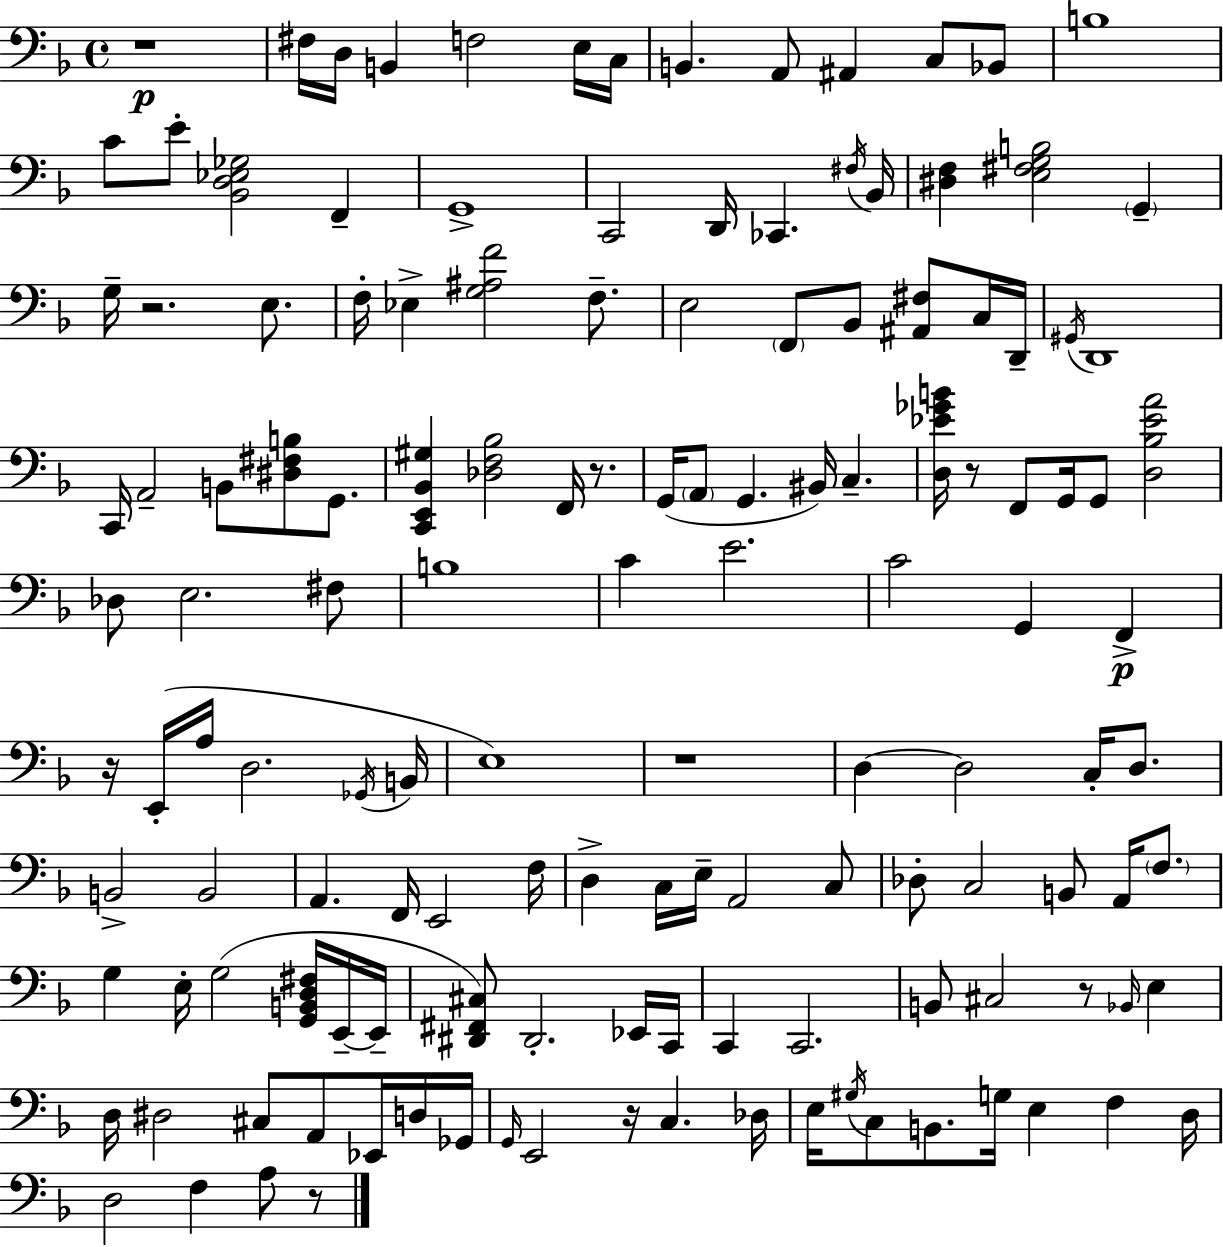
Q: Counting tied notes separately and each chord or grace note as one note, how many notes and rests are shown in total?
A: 139